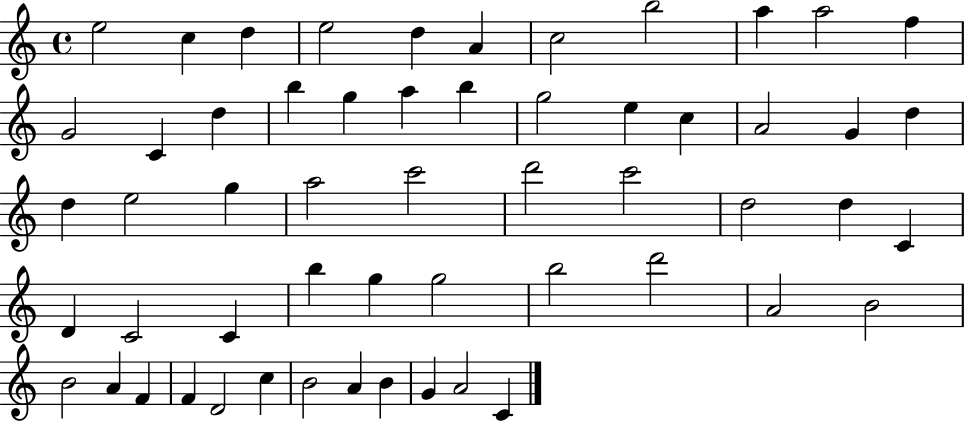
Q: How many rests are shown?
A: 0